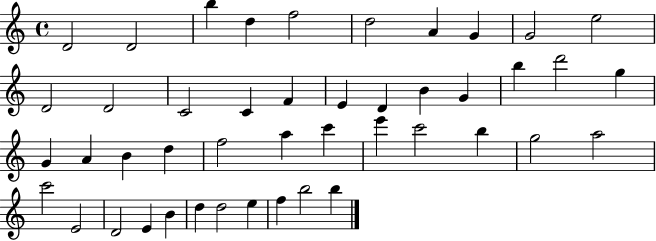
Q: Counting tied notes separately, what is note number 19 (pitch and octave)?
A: G4